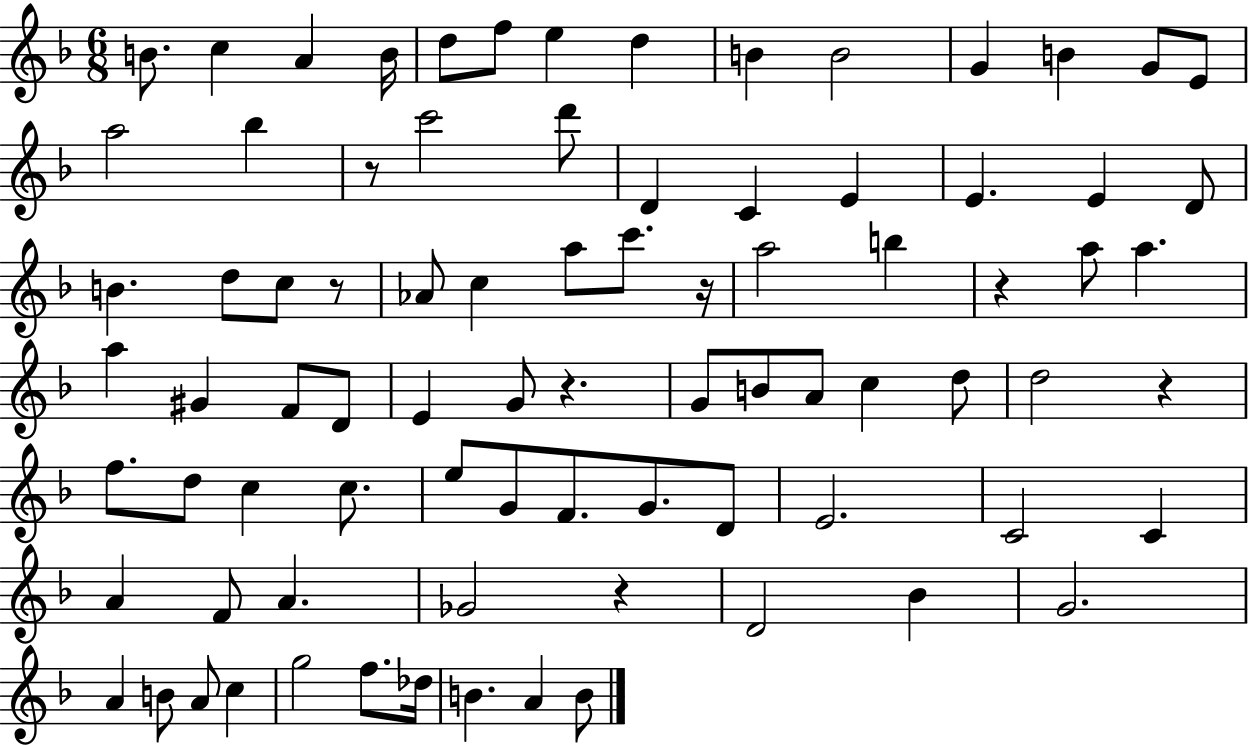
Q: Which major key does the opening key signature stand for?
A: F major